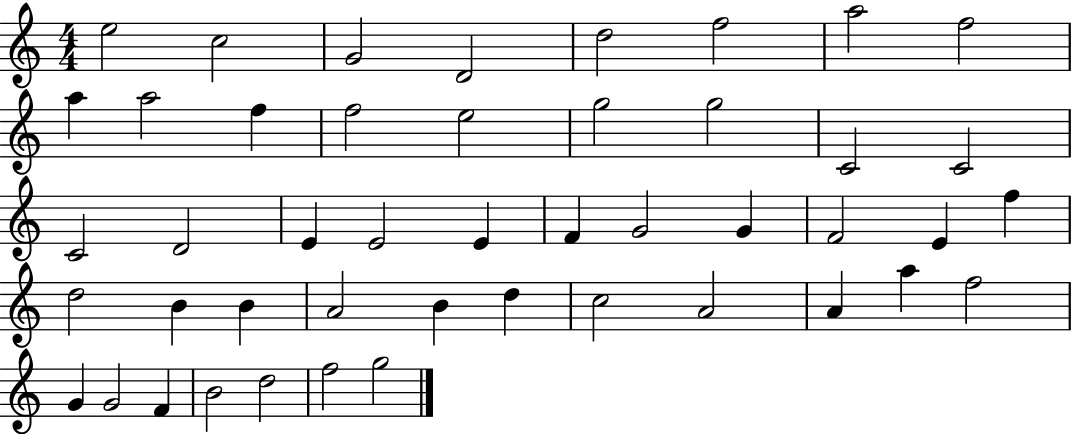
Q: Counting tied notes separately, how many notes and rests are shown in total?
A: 46